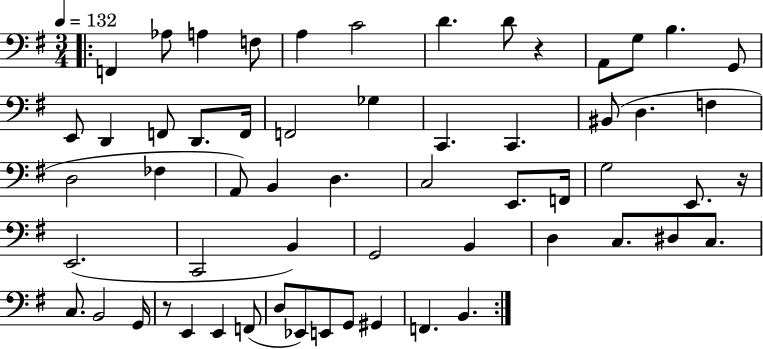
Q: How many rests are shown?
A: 3